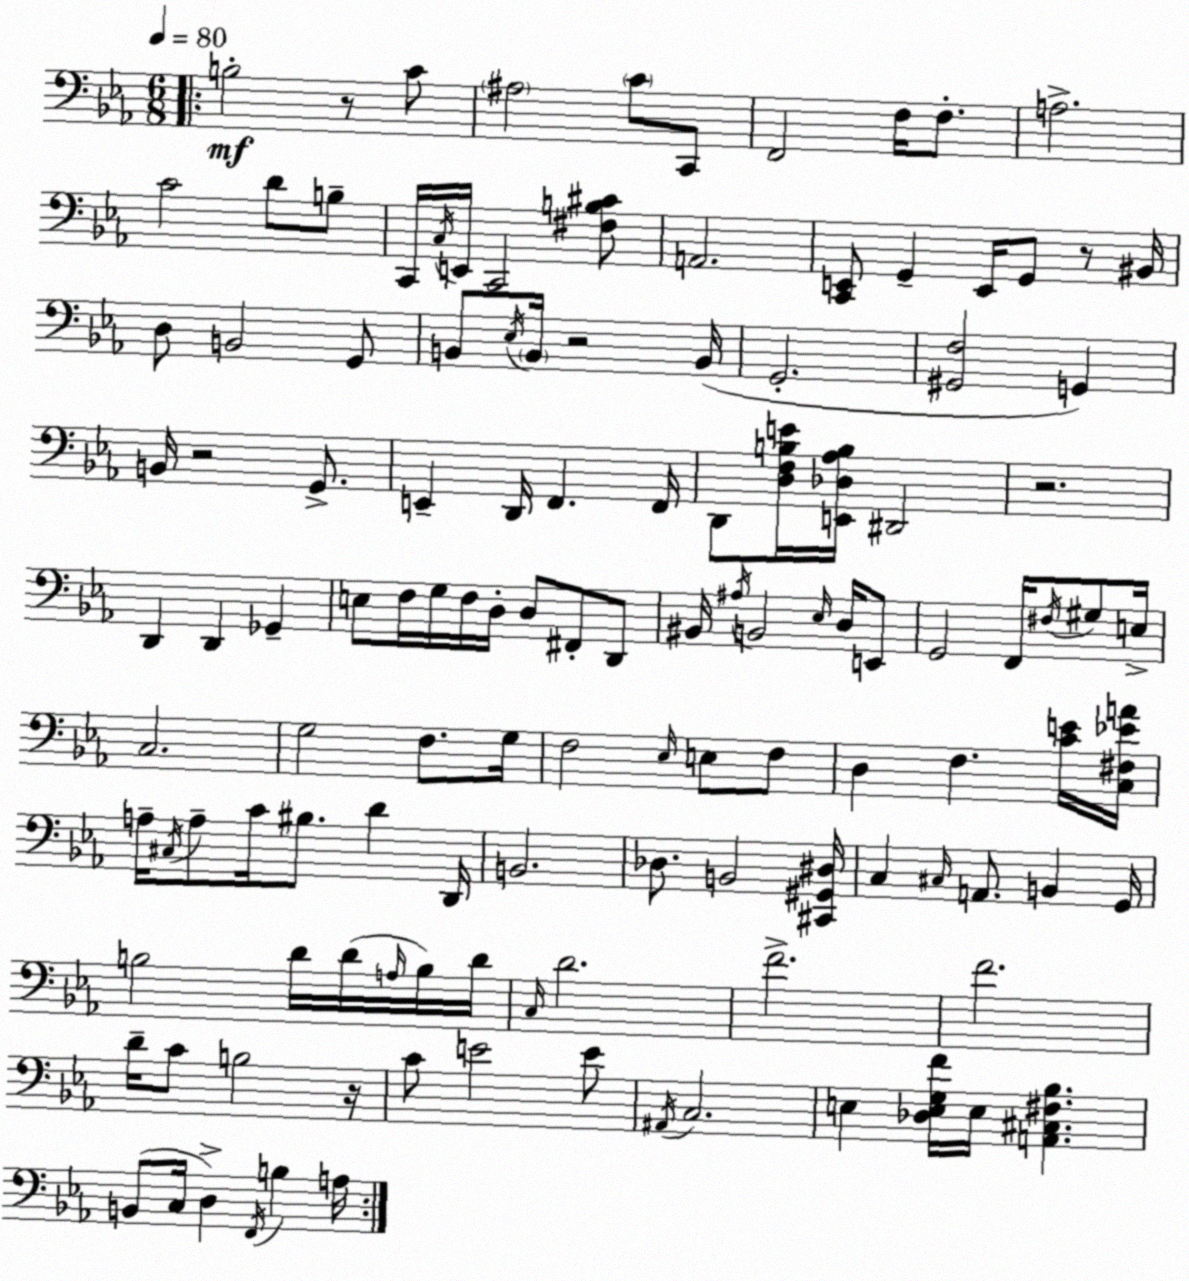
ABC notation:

X:1
T:
M:6/8
L:1/8
Q:1/4=80
K:Eb clef=bass
|: !mf!.=B,4 z C | ^A,4 C C,, | F,,4 F,/2 .F,3/2 | !accent!=A,6 |
C4 D !tenuto!=B, | C,,/2 {/C,/2} =E,,/2 C,,4 [^F,=B,^C] | =A,,6 | [C,,=E,,] !tenuto!G,,2 =E,,/2 G,, z ^B,,/2 |
D, =B,,4 G,, | =B,, {/E,/2} =B,,/2 z4 (=B,,/2 | .G,,6 | [^G,,F,]4 =G,,2) |
=B,,/2 z4 !accent!G,,3/2 | !tenuto!=E,,2 D,,/2 F,,3 F,,/2 | D,, [D,F,=B,=E]/2 [=E,,_D,A,=B,]/2 ^D,,4 | z6 |
D,,2 D,,2 !tenuto!_G,,2 | =E, F,/2 G,/2 F,/2 .D,/2 D, .^F,, D,, | ^B,,/2 {/^A,/2} =B,,4 {E,/2} D,/2 =E,, | G,,4 F,,/2 {/^F,/2} ^G, !accent!=E,/2 |
C,6 | G,4 F,3/2 G,/2 | F,4 {E,/2} =E, F, | D,2 F,3 [C=E]/2 [C,^F,_E=A]/2 |
!tenuto!=A,/2 {/^C,/2} !tenuto!=A, =C/2 ^B,3/2 D2 D,,/2 | =B,,6 | _D,3/2 =B,,4 [^C,,^G,,^D,]/2 | C,2 {^C,/2} =A,,3/2 =B,,2 G,,/2 |
=B,4 D/2 (D/2 {=A,/2} =B,/2) D/2 | {C,/2} D6 | !accent!F6 | F6 |
!tenuto!D/2 C =B,4 z/2 | C =E4 =E | {/^A,,/2} C,6 | =E,2 [_D,=E,G,F]/2 =E,/2 [=A,,^C,^F,B,]3 |
(=B,, C,/2 !accent!D,2) {/F,,/2} =B,2 =A,/2 :|